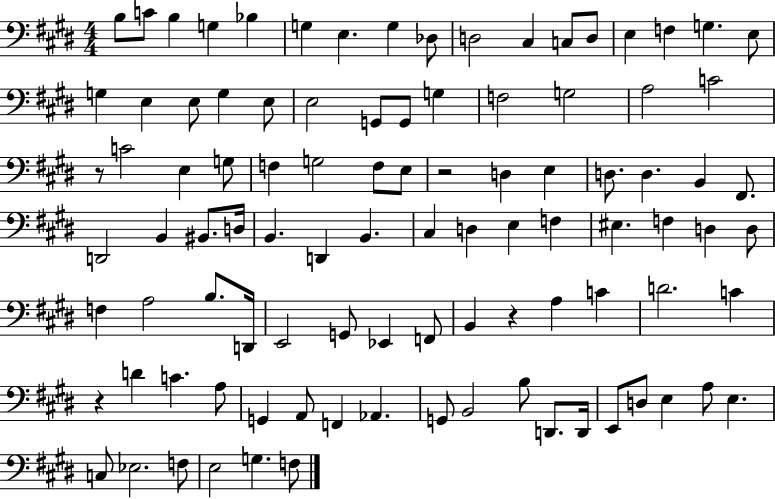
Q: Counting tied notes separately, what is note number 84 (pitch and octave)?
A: E2